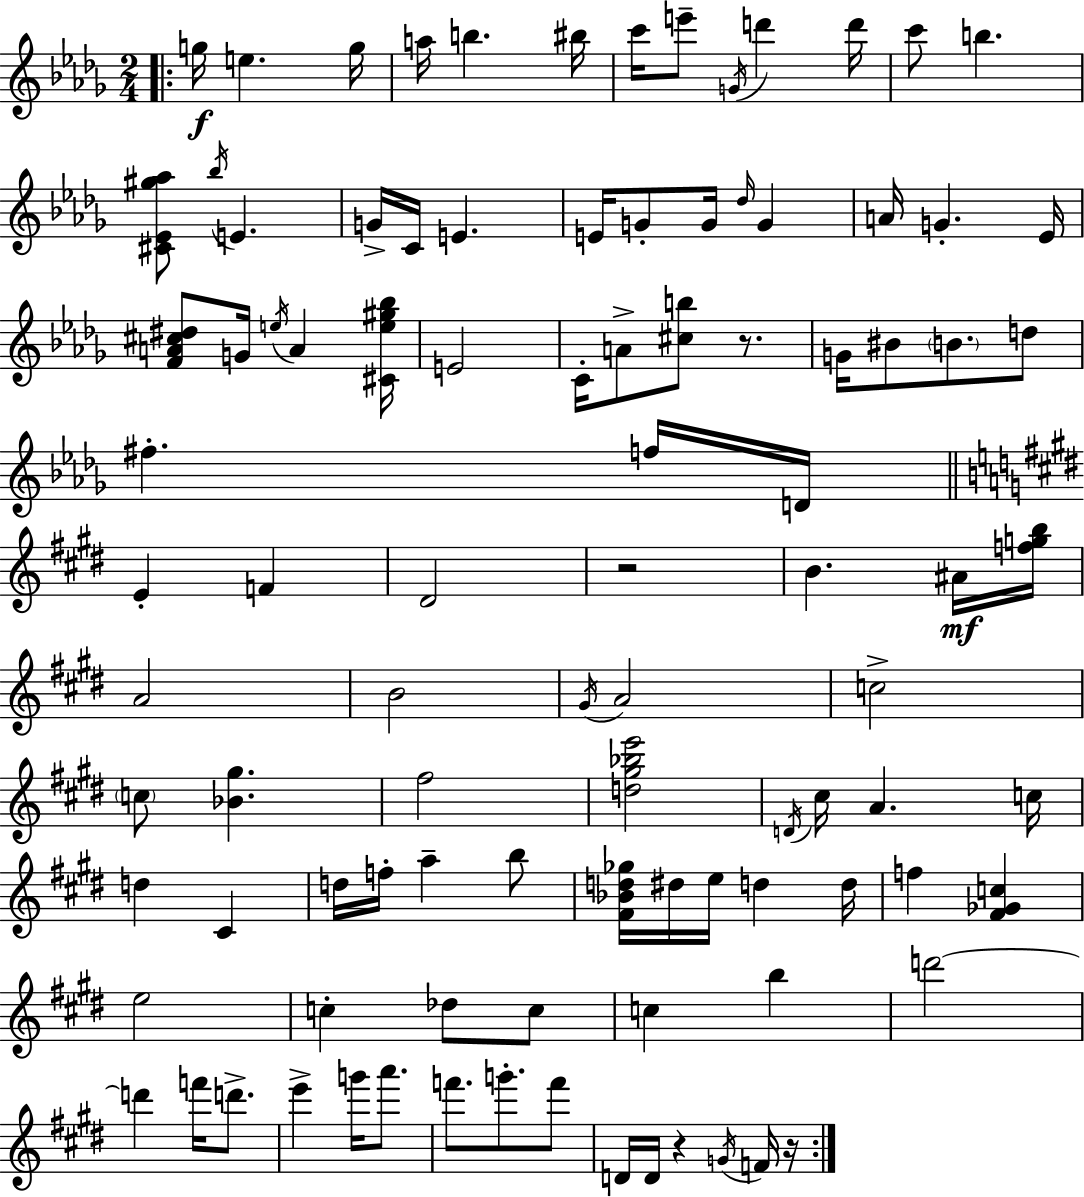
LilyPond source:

{
  \clef treble
  \numericTimeSignature
  \time 2/4
  \key bes \minor
  \repeat volta 2 { \bar ".|:" g''16\f e''4. g''16 | a''16 b''4. bis''16 | c'''16 e'''8-- \acciaccatura { g'16 } d'''4 d'''16 | c'''8 b''4. | \break <cis' ees' gis'' aes''>8 \acciaccatura { bes''16 } e'4. | g'16-> c'16 e'4. | e'16 g'8-. g'16 \grace { des''16 } g'4 | a'16 g'4.-. ees'16 | \break <f' a' cis'' dis''>8 g'16 \acciaccatura { e''16 } a'4 <cis' e'' gis'' bes''>16 | e'2 | c'16-. a'8-> <cis'' b''>8 r8. | g'16 bis'8 \parenthesize b'8. d''8 | \break fis''4.-. f''16 d'16 | \bar "||" \break \key e \major e'4-. f'4 | dis'2 | r2 | b'4. ais'16\mf <f'' g'' b''>16 | \break a'2 | b'2 | \acciaccatura { gis'16 } a'2 | c''2-> | \break \parenthesize c''8 <bes' gis''>4. | fis''2 | <d'' gis'' bes'' e'''>2 | \acciaccatura { d'16 } cis''16 a'4. c''16 | \break d''4 cis'4 | d''16 f''16-. a''4-- b''8 | <fis' bes' d'' ges''>16 dis''16 e''16 d''4 d''16 | f''4 <fis' ges' c''>4 | \break e''2 | c''4-. des''8 c''8 | c''4 b''4 | d'''2~ | \break d'''4 f'''16 d'''8.-> | e'''4-> g'''16 a'''8. | f'''8. g'''8.-. f'''8 | d'16 d'16 r4 \acciaccatura { g'16 } f'16 r16 | \break }
}